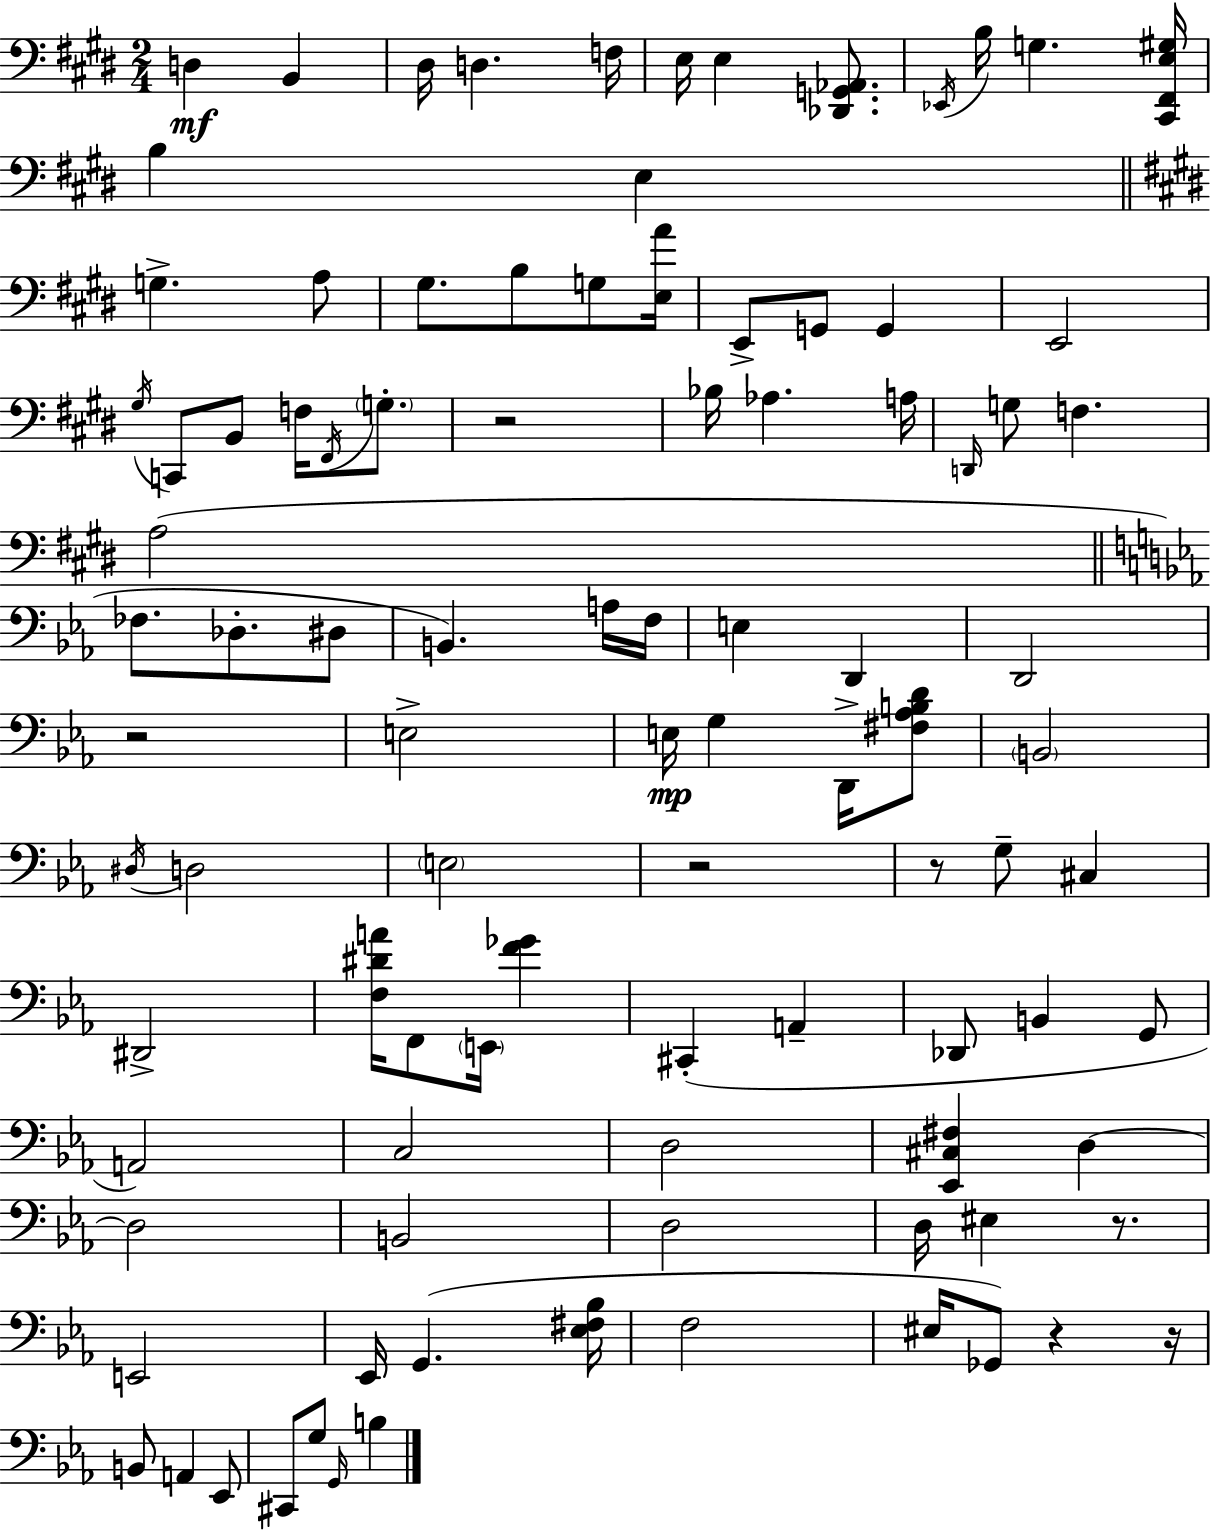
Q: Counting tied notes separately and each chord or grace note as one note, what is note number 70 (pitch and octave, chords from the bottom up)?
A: D3